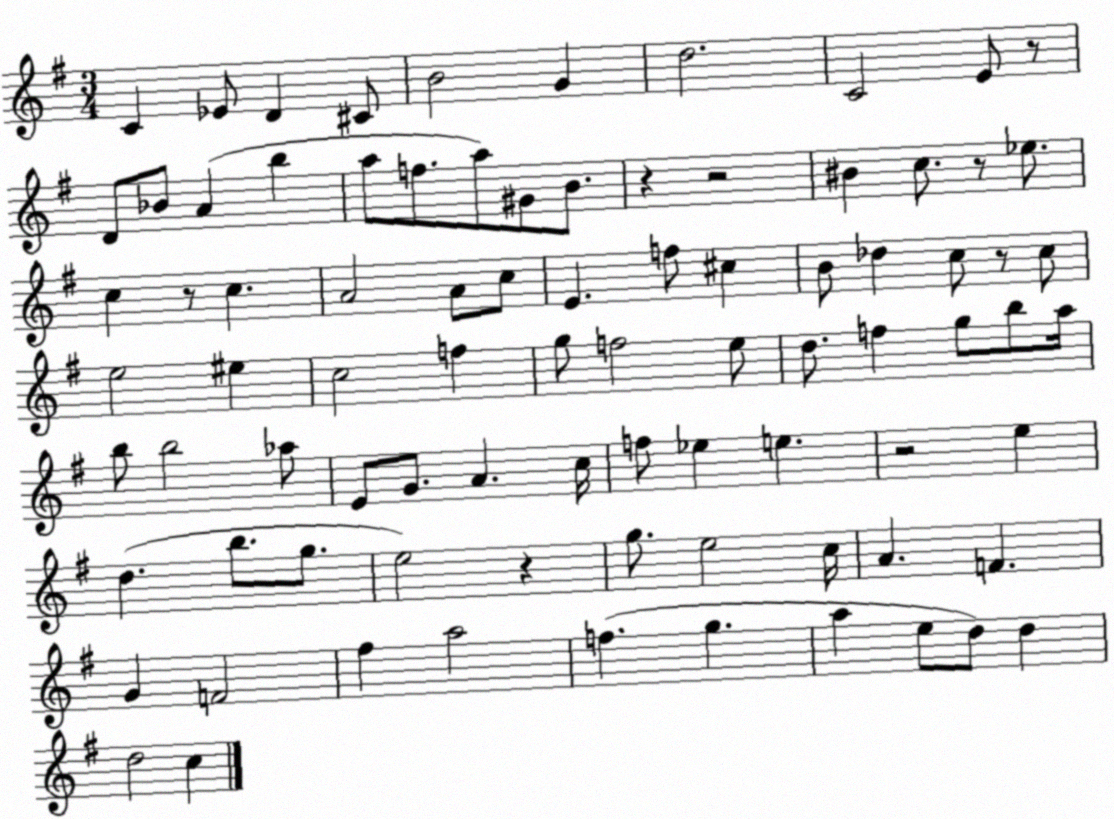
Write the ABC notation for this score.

X:1
T:
M:3/4
L:1/8
K:G
C2 _E D2 ^C | B4 G2 | d6 | C4 E z |
D _B (A2 =b2 | a =f3/2 a) ^G B3/2 | z2 z4 | ^B2 c3/2 z _e3/2 |
c2 z c3 | A4 A c | E3 =f ^c2 | B _d2 c z c |
e4 ^e2 | c4 =f2 | g =f4 e | d3/2 =f2 g b a/2 |
b b4 _a | E G3/2 A3 c/2 | =f _e2 =e3 | z4 e2 |
(d3 b3/2 g3/2 | e4) z2 | g3/2 e4 c/2 | A3 =F3 |
G2 =F4 | f2 a4 | (=f3 g3 | a2 e d) d2 |
d4 c2 |]